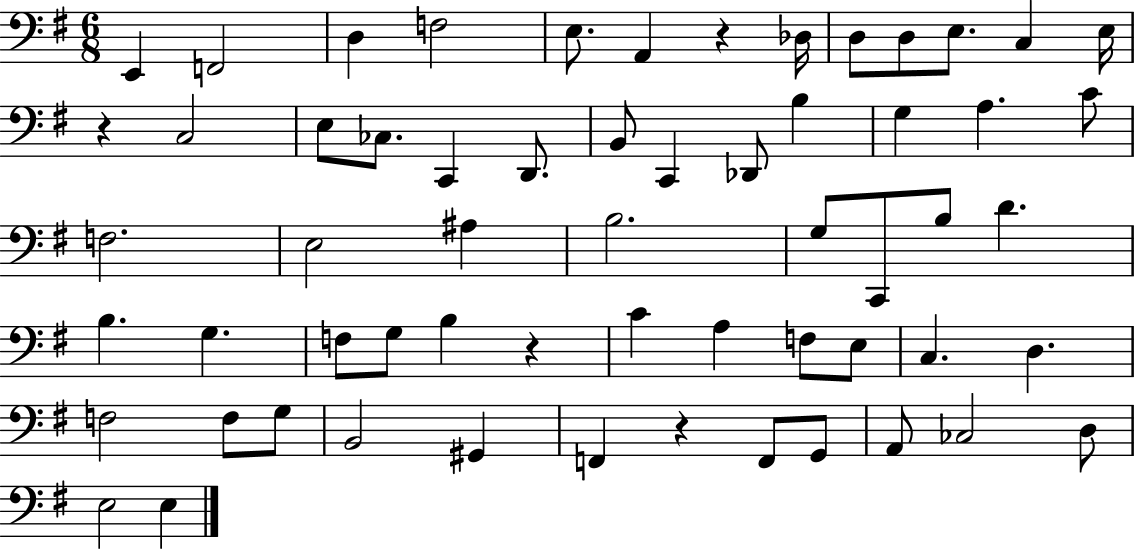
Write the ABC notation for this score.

X:1
T:
M:6/8
L:1/8
K:G clef=bass
E,,2 =F,,4 | D,2 =F,4 | E,3/2 A,,2 z2 _D,/2 | D, D, E,3/2 C,2 E,/2 |
z2 C,4 | E, _C,3/2 =C,,2 D,,3/2 | B,, C,,2 _D,, B,2 | G,2 A,3 C |
=F,6 | E,4 ^A,2 | B,6 | G, C,, B, D3 |
B,3 G,3 | =F, G, B,2 z2 | C2 A,2 =F, E, | C,3 D,3 |
=F,4 =F, G, | B,,4 ^G,,2 | =F,,2 z2 =F,, G,, | A,, _C,4 D, |
E,4 E,2 |]